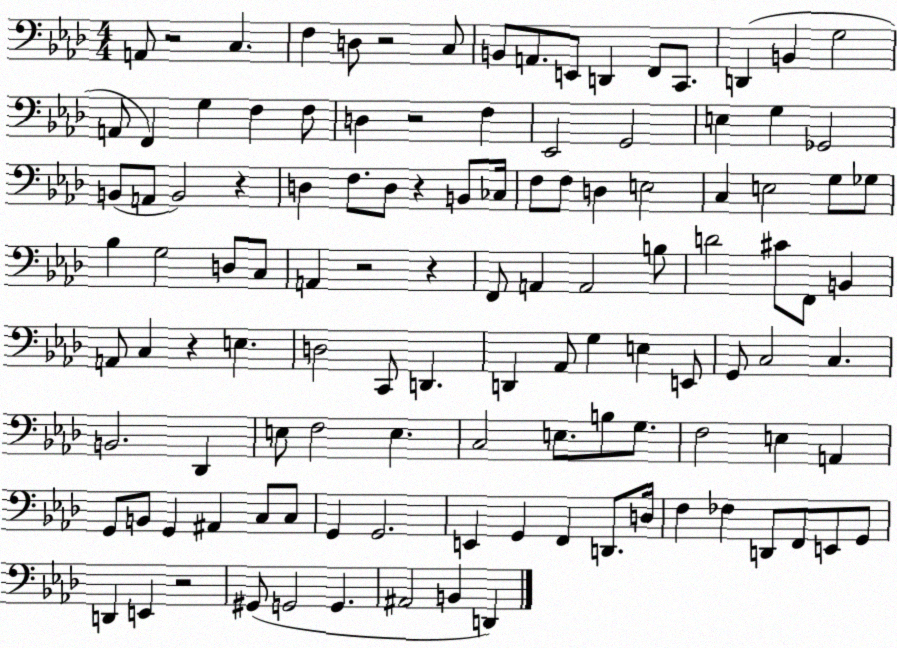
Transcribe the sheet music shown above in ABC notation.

X:1
T:
M:4/4
L:1/8
K:Ab clef=bass
=A,, z4 C,3 | F,2 =D, z4 C, | =B,, =A,,3/2 =E,, =D,,2 F,, C,,3/2 | (=D,,2 =B,,2 G,4 |
=A,, F,,2) G,2 F,2 F, | =D,2 z4 F,2 | E,,4 G,,4 | =E,2 G,2 _G,,4 |
(=B,, =A,, =B,,4) z2 | =D,2 F,3/2 =D, z2 =B,, _C,/2 | F, F, =D,2 =E,4 | C,2 =E,4 G, _G, |
B,2 G,4 =D, C, | =A,,2 z4 z2 | F,, =A,,2 =A,,4 =B, | =D4 ^C F,, =B,,2 |
=A,, C,2 z2 =E,3 | =D,4 C,, =D,,3 | =D,,2 A,, G,2 =E,2 =E,, | G,, C,4 C,3 |
=B,,6 D,,2 | =E, F,4 =E,3 | C,4 =E,3/2 =B, G,3/2 | F,4 =E,2 =A,,2 |
G,, =B,, G,,2 ^A,,2 C, C, | G,,2 G,,6 | =E,,2 G,,2 F,,2 =D,,3/2 =D,/2 | F,2 _F,2 =D,, =F,, =E,, G,, |
=D,,2 =E,,2 z4 | (^G,, =G,,4 =G,,3 | ^A,,4 =B,,2 =D,,2) |]